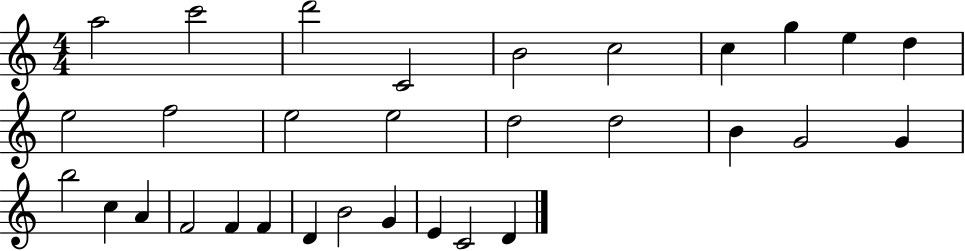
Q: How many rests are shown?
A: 0